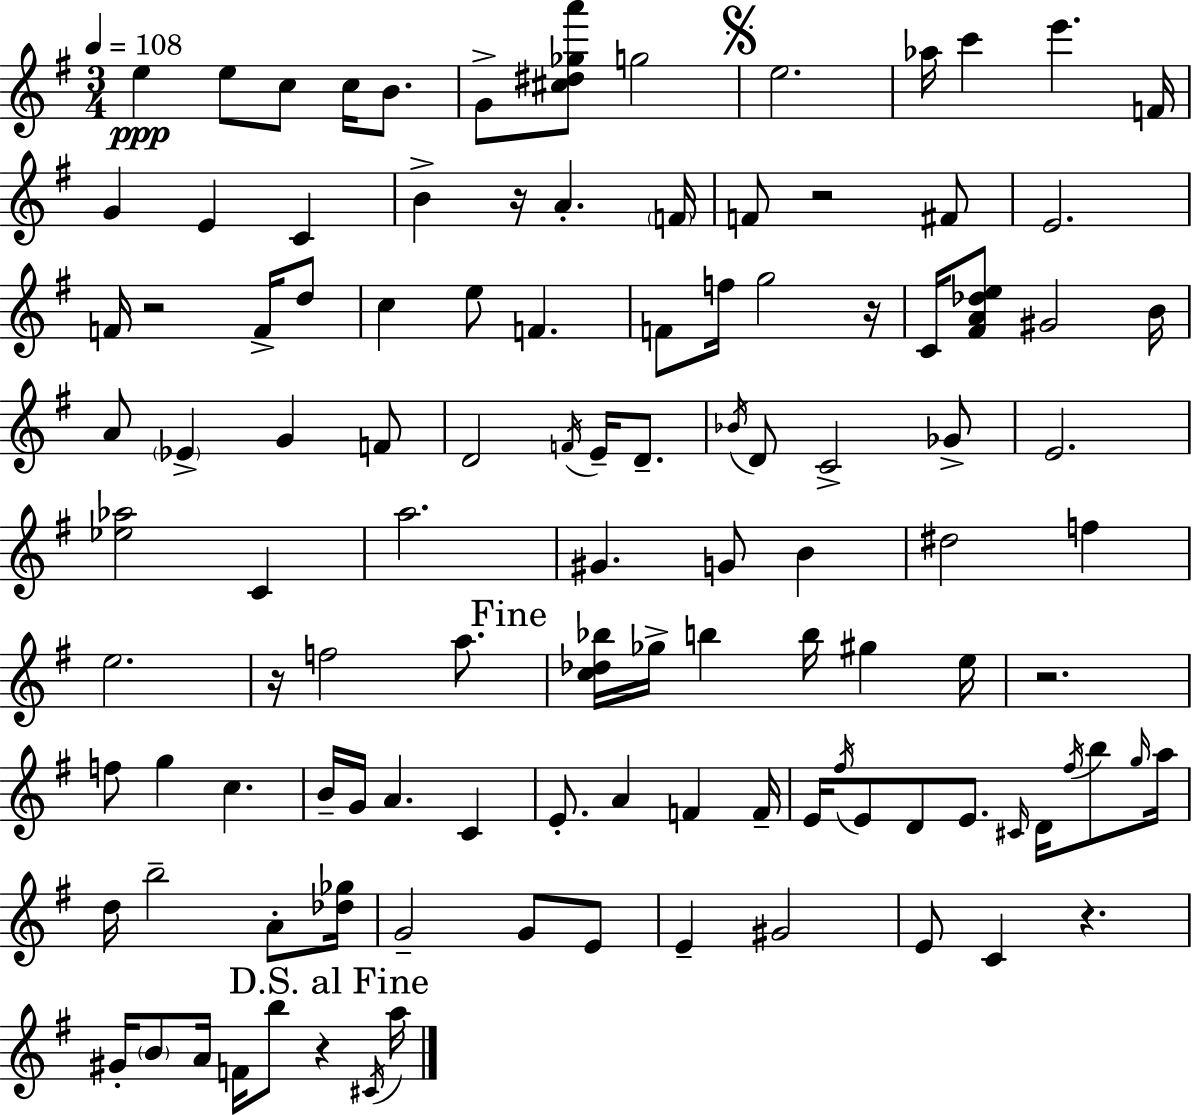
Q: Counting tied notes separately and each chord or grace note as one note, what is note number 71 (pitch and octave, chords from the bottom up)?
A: A4